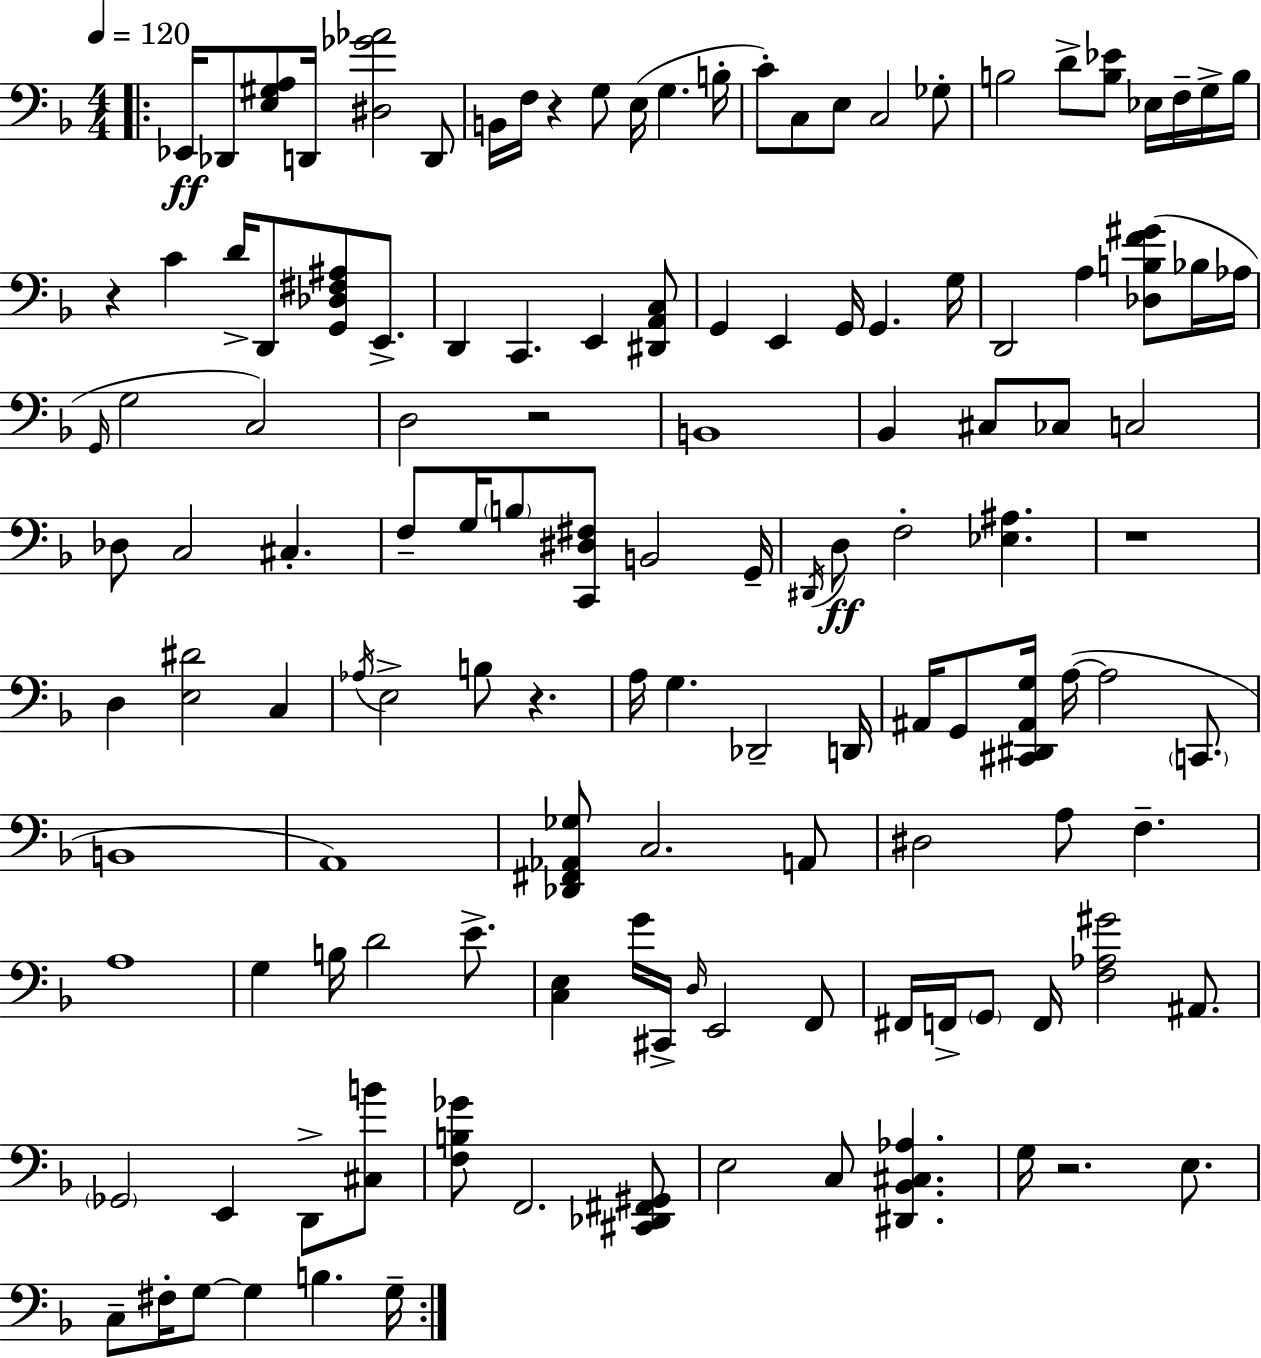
Eb2/s Db2/e [E3,G#3,A3]/e D2/s [D#3,Gb4,Ab4]/h D2/e B2/s F3/s R/q G3/e E3/s G3/q. B3/s C4/e C3/e E3/e C3/h Gb3/e B3/h D4/e [B3,Eb4]/e Eb3/s F3/s G3/s B3/s R/q C4/q D4/s D2/e [G2,Db3,F#3,A#3]/e E2/e. D2/q C2/q. E2/q [D#2,A2,C3]/e G2/q E2/q G2/s G2/q. G3/s D2/h A3/q [Db3,B3,F4,G#4]/e Bb3/s Ab3/s {G2/s} G3/h C3/h D3/h R/h B2/w Bb2/q C#3/e Cb3/e C3/h Db3/e C3/h C#3/q. F3/e G3/s B3/e [C2,D#3,F#3]/e B2/h G2/s {D#2/s} D3/e F3/h [Eb3,A#3]/q. R/w D3/q [E3,D#4]/h C3/q {Ab3/s} E3/h B3/e R/q. A3/s G3/q. Db2/h D2/s A#2/s G2/e [C#2,D#2,A#2,G3]/s A3/s A3/h C2/e. B2/w A2/w [Db2,F#2,Ab2,Gb3]/e C3/h. A2/e D#3/h A3/e F3/q. A3/w G3/q B3/s D4/h E4/e. [C3,E3]/q G4/s C#2/s {D3/s} E2/h F2/e F#2/s F2/s G2/e F2/s [F3,Ab3,G#4]/h A#2/e. Gb2/h E2/q D2/e [C#3,B4]/e [F3,B3,Gb4]/e F2/h. [C#2,Db2,F#2,G#2]/e E3/h C3/e [D#2,Bb2,C#3,Ab3]/q. G3/s R/h. E3/e. C3/e F#3/s G3/e G3/q B3/q. G3/s